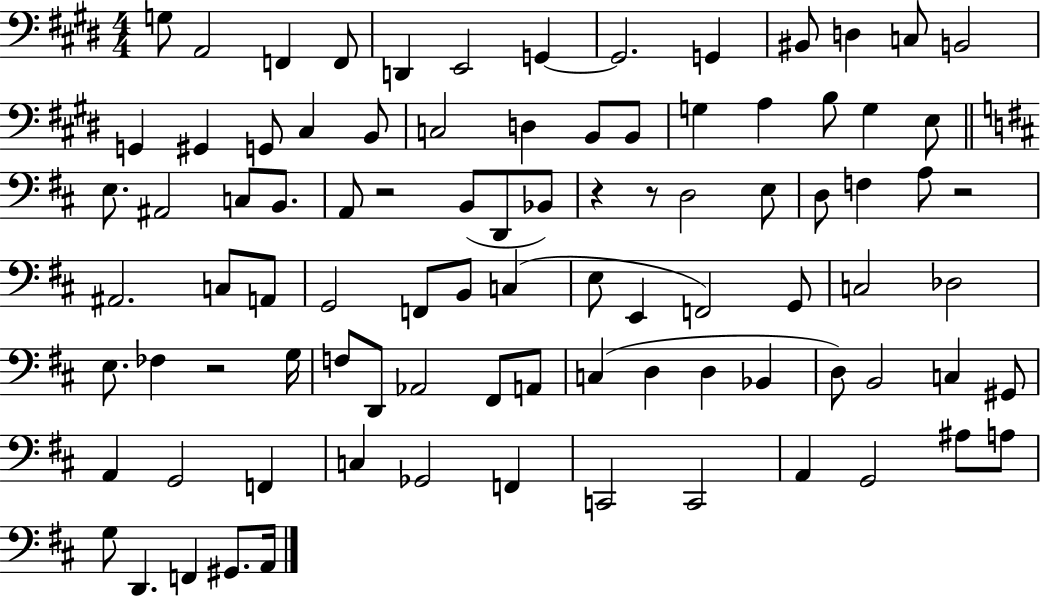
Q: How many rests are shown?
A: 5